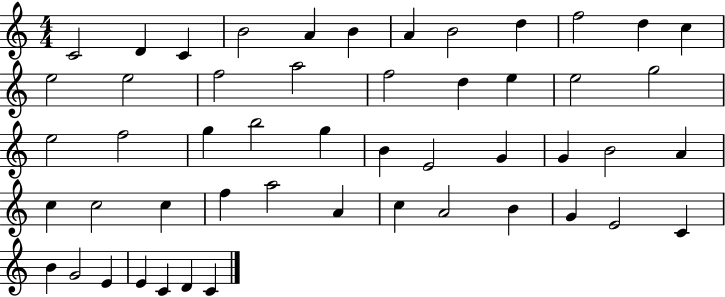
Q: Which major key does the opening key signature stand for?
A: C major